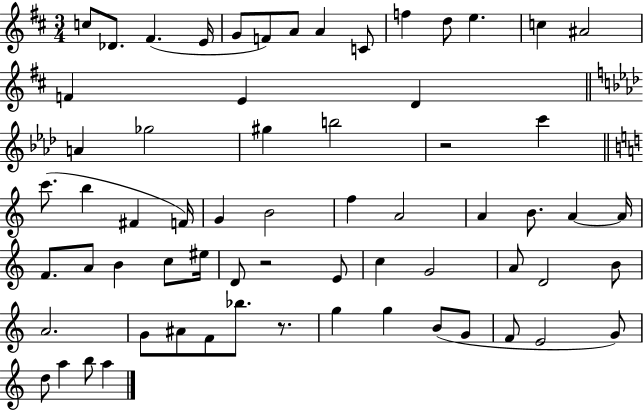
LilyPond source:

{
  \clef treble
  \numericTimeSignature
  \time 3/4
  \key d \major
  c''8 des'8. fis'4.( e'16 | g'8 f'8) a'8 a'4 c'8 | f''4 d''8 e''4. | c''4 ais'2 | \break f'4 e'4 d'4 | \bar "||" \break \key aes \major a'4 ges''2 | gis''4 b''2 | r2 c'''4 | \bar "||" \break \key a \minor c'''8.( b''4 fis'4 f'16) | g'4 b'2 | f''4 a'2 | a'4 b'8. a'4~ a'16 | \break f'8. a'8 b'4 c''8 eis''16 | d'8 r2 e'8 | c''4 g'2 | a'8 d'2 b'8 | \break a'2. | g'8 ais'8 f'8 bes''8. r8. | g''4 g''4 b'8( g'8 | f'8 e'2 g'8) | \break d''8 a''4 b''8 a''4 | \bar "|."
}